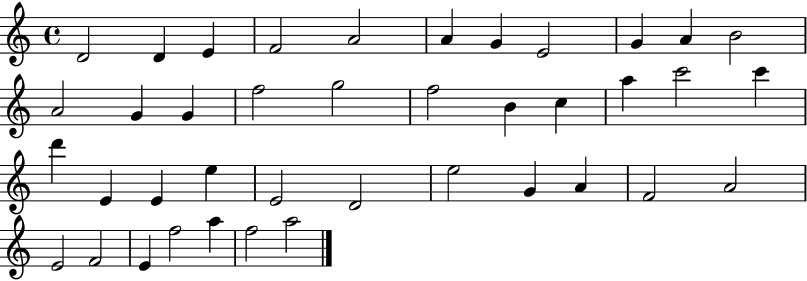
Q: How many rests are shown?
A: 0